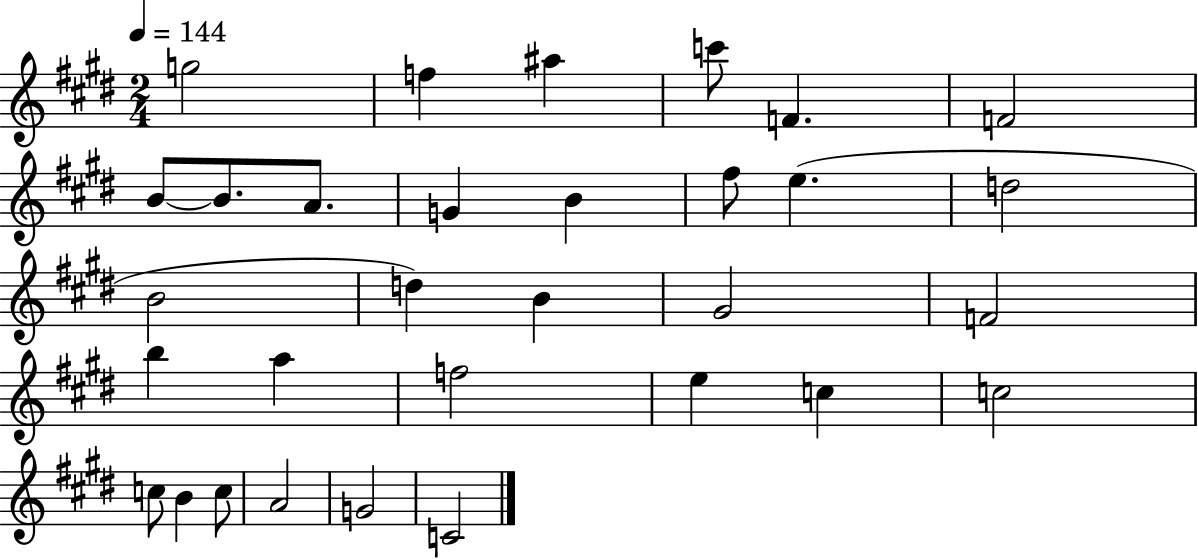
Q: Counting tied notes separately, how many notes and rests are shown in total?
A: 31